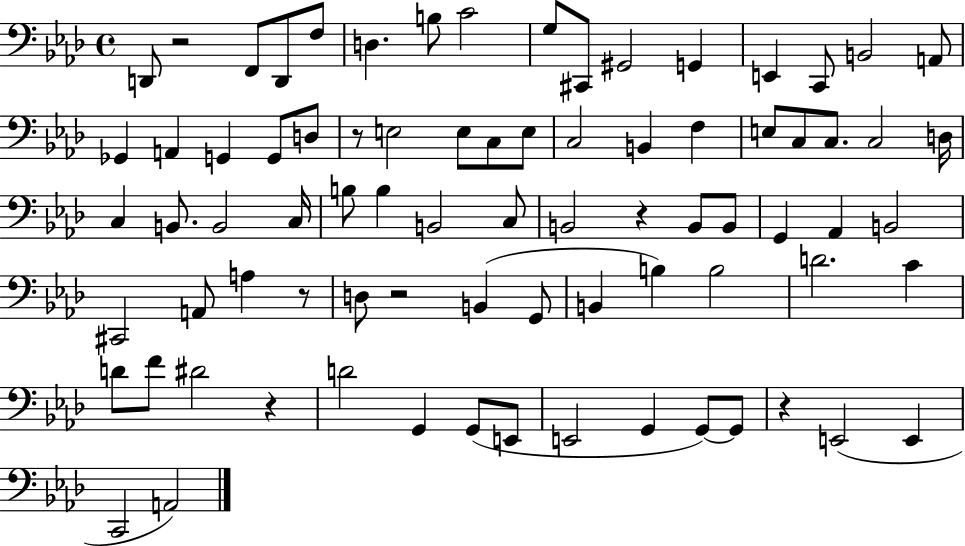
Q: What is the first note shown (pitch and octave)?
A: D2